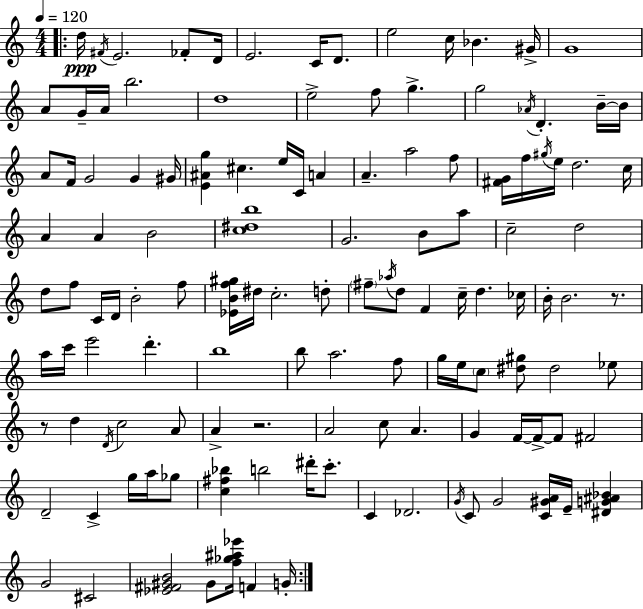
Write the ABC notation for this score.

X:1
T:
M:4/4
L:1/8
Q:1/4=120
K:Am
|: !ppp!d/2 {/^F/2} E6 ._F D/2 | E6 C/2 D3/2 | e4 c/2 _B3 !accent!^G/2 | G8 |
A !tenuto!G/2 A/2 b6 | d8 | !accent!e4 f !accent!g3 | g4 {/_A/2} .D3 !tenuto!B/2- B/2 |
A F/2 G4 G2 ^G/2 | [E^Ag]2 ^c3 e/2 =C/2 =A2 | !tenuto!A3 a4 f | [^FG]/2 =f/2 {/^g/2} e/2 d6 c/2 |
A2 A2 B4 | [c^db]8 | G6 B a | !tenuto!c4 d4 |
d f C/2 D/2 .B4 f | [_EBf^g]/2 ^d/2 .c6 .=d | !tenuto!^f {/_a/2} d =F2 !tenuto!c/2 d3 _c/2 | .B/2 B6 z3/2 |
a/2 c'/2 e'4 .d'3 | b8 | b a6 f | g/2 e/2 c [^d^g] ^d4 _e |
z d2 {/D/2} c4 A | !accent!A2 z6 | A4 c A3 | G2 F/2- !accent!F/2- F ^F4 |
!tenuto!D4 !accent!C2 g/2 a/2 _g | [c^f_b]2 =b4 .^d'/2 .c'3/2 | C2 _D6 | {/G/2} C G4 [C^GA]/2 !tenuto!E/2 [^D=G^A_B]2 |
G4 ^C4 | [_E^F^GB]4 ^G [=f_g^a_e']/2 =F2 .=G/2 :|